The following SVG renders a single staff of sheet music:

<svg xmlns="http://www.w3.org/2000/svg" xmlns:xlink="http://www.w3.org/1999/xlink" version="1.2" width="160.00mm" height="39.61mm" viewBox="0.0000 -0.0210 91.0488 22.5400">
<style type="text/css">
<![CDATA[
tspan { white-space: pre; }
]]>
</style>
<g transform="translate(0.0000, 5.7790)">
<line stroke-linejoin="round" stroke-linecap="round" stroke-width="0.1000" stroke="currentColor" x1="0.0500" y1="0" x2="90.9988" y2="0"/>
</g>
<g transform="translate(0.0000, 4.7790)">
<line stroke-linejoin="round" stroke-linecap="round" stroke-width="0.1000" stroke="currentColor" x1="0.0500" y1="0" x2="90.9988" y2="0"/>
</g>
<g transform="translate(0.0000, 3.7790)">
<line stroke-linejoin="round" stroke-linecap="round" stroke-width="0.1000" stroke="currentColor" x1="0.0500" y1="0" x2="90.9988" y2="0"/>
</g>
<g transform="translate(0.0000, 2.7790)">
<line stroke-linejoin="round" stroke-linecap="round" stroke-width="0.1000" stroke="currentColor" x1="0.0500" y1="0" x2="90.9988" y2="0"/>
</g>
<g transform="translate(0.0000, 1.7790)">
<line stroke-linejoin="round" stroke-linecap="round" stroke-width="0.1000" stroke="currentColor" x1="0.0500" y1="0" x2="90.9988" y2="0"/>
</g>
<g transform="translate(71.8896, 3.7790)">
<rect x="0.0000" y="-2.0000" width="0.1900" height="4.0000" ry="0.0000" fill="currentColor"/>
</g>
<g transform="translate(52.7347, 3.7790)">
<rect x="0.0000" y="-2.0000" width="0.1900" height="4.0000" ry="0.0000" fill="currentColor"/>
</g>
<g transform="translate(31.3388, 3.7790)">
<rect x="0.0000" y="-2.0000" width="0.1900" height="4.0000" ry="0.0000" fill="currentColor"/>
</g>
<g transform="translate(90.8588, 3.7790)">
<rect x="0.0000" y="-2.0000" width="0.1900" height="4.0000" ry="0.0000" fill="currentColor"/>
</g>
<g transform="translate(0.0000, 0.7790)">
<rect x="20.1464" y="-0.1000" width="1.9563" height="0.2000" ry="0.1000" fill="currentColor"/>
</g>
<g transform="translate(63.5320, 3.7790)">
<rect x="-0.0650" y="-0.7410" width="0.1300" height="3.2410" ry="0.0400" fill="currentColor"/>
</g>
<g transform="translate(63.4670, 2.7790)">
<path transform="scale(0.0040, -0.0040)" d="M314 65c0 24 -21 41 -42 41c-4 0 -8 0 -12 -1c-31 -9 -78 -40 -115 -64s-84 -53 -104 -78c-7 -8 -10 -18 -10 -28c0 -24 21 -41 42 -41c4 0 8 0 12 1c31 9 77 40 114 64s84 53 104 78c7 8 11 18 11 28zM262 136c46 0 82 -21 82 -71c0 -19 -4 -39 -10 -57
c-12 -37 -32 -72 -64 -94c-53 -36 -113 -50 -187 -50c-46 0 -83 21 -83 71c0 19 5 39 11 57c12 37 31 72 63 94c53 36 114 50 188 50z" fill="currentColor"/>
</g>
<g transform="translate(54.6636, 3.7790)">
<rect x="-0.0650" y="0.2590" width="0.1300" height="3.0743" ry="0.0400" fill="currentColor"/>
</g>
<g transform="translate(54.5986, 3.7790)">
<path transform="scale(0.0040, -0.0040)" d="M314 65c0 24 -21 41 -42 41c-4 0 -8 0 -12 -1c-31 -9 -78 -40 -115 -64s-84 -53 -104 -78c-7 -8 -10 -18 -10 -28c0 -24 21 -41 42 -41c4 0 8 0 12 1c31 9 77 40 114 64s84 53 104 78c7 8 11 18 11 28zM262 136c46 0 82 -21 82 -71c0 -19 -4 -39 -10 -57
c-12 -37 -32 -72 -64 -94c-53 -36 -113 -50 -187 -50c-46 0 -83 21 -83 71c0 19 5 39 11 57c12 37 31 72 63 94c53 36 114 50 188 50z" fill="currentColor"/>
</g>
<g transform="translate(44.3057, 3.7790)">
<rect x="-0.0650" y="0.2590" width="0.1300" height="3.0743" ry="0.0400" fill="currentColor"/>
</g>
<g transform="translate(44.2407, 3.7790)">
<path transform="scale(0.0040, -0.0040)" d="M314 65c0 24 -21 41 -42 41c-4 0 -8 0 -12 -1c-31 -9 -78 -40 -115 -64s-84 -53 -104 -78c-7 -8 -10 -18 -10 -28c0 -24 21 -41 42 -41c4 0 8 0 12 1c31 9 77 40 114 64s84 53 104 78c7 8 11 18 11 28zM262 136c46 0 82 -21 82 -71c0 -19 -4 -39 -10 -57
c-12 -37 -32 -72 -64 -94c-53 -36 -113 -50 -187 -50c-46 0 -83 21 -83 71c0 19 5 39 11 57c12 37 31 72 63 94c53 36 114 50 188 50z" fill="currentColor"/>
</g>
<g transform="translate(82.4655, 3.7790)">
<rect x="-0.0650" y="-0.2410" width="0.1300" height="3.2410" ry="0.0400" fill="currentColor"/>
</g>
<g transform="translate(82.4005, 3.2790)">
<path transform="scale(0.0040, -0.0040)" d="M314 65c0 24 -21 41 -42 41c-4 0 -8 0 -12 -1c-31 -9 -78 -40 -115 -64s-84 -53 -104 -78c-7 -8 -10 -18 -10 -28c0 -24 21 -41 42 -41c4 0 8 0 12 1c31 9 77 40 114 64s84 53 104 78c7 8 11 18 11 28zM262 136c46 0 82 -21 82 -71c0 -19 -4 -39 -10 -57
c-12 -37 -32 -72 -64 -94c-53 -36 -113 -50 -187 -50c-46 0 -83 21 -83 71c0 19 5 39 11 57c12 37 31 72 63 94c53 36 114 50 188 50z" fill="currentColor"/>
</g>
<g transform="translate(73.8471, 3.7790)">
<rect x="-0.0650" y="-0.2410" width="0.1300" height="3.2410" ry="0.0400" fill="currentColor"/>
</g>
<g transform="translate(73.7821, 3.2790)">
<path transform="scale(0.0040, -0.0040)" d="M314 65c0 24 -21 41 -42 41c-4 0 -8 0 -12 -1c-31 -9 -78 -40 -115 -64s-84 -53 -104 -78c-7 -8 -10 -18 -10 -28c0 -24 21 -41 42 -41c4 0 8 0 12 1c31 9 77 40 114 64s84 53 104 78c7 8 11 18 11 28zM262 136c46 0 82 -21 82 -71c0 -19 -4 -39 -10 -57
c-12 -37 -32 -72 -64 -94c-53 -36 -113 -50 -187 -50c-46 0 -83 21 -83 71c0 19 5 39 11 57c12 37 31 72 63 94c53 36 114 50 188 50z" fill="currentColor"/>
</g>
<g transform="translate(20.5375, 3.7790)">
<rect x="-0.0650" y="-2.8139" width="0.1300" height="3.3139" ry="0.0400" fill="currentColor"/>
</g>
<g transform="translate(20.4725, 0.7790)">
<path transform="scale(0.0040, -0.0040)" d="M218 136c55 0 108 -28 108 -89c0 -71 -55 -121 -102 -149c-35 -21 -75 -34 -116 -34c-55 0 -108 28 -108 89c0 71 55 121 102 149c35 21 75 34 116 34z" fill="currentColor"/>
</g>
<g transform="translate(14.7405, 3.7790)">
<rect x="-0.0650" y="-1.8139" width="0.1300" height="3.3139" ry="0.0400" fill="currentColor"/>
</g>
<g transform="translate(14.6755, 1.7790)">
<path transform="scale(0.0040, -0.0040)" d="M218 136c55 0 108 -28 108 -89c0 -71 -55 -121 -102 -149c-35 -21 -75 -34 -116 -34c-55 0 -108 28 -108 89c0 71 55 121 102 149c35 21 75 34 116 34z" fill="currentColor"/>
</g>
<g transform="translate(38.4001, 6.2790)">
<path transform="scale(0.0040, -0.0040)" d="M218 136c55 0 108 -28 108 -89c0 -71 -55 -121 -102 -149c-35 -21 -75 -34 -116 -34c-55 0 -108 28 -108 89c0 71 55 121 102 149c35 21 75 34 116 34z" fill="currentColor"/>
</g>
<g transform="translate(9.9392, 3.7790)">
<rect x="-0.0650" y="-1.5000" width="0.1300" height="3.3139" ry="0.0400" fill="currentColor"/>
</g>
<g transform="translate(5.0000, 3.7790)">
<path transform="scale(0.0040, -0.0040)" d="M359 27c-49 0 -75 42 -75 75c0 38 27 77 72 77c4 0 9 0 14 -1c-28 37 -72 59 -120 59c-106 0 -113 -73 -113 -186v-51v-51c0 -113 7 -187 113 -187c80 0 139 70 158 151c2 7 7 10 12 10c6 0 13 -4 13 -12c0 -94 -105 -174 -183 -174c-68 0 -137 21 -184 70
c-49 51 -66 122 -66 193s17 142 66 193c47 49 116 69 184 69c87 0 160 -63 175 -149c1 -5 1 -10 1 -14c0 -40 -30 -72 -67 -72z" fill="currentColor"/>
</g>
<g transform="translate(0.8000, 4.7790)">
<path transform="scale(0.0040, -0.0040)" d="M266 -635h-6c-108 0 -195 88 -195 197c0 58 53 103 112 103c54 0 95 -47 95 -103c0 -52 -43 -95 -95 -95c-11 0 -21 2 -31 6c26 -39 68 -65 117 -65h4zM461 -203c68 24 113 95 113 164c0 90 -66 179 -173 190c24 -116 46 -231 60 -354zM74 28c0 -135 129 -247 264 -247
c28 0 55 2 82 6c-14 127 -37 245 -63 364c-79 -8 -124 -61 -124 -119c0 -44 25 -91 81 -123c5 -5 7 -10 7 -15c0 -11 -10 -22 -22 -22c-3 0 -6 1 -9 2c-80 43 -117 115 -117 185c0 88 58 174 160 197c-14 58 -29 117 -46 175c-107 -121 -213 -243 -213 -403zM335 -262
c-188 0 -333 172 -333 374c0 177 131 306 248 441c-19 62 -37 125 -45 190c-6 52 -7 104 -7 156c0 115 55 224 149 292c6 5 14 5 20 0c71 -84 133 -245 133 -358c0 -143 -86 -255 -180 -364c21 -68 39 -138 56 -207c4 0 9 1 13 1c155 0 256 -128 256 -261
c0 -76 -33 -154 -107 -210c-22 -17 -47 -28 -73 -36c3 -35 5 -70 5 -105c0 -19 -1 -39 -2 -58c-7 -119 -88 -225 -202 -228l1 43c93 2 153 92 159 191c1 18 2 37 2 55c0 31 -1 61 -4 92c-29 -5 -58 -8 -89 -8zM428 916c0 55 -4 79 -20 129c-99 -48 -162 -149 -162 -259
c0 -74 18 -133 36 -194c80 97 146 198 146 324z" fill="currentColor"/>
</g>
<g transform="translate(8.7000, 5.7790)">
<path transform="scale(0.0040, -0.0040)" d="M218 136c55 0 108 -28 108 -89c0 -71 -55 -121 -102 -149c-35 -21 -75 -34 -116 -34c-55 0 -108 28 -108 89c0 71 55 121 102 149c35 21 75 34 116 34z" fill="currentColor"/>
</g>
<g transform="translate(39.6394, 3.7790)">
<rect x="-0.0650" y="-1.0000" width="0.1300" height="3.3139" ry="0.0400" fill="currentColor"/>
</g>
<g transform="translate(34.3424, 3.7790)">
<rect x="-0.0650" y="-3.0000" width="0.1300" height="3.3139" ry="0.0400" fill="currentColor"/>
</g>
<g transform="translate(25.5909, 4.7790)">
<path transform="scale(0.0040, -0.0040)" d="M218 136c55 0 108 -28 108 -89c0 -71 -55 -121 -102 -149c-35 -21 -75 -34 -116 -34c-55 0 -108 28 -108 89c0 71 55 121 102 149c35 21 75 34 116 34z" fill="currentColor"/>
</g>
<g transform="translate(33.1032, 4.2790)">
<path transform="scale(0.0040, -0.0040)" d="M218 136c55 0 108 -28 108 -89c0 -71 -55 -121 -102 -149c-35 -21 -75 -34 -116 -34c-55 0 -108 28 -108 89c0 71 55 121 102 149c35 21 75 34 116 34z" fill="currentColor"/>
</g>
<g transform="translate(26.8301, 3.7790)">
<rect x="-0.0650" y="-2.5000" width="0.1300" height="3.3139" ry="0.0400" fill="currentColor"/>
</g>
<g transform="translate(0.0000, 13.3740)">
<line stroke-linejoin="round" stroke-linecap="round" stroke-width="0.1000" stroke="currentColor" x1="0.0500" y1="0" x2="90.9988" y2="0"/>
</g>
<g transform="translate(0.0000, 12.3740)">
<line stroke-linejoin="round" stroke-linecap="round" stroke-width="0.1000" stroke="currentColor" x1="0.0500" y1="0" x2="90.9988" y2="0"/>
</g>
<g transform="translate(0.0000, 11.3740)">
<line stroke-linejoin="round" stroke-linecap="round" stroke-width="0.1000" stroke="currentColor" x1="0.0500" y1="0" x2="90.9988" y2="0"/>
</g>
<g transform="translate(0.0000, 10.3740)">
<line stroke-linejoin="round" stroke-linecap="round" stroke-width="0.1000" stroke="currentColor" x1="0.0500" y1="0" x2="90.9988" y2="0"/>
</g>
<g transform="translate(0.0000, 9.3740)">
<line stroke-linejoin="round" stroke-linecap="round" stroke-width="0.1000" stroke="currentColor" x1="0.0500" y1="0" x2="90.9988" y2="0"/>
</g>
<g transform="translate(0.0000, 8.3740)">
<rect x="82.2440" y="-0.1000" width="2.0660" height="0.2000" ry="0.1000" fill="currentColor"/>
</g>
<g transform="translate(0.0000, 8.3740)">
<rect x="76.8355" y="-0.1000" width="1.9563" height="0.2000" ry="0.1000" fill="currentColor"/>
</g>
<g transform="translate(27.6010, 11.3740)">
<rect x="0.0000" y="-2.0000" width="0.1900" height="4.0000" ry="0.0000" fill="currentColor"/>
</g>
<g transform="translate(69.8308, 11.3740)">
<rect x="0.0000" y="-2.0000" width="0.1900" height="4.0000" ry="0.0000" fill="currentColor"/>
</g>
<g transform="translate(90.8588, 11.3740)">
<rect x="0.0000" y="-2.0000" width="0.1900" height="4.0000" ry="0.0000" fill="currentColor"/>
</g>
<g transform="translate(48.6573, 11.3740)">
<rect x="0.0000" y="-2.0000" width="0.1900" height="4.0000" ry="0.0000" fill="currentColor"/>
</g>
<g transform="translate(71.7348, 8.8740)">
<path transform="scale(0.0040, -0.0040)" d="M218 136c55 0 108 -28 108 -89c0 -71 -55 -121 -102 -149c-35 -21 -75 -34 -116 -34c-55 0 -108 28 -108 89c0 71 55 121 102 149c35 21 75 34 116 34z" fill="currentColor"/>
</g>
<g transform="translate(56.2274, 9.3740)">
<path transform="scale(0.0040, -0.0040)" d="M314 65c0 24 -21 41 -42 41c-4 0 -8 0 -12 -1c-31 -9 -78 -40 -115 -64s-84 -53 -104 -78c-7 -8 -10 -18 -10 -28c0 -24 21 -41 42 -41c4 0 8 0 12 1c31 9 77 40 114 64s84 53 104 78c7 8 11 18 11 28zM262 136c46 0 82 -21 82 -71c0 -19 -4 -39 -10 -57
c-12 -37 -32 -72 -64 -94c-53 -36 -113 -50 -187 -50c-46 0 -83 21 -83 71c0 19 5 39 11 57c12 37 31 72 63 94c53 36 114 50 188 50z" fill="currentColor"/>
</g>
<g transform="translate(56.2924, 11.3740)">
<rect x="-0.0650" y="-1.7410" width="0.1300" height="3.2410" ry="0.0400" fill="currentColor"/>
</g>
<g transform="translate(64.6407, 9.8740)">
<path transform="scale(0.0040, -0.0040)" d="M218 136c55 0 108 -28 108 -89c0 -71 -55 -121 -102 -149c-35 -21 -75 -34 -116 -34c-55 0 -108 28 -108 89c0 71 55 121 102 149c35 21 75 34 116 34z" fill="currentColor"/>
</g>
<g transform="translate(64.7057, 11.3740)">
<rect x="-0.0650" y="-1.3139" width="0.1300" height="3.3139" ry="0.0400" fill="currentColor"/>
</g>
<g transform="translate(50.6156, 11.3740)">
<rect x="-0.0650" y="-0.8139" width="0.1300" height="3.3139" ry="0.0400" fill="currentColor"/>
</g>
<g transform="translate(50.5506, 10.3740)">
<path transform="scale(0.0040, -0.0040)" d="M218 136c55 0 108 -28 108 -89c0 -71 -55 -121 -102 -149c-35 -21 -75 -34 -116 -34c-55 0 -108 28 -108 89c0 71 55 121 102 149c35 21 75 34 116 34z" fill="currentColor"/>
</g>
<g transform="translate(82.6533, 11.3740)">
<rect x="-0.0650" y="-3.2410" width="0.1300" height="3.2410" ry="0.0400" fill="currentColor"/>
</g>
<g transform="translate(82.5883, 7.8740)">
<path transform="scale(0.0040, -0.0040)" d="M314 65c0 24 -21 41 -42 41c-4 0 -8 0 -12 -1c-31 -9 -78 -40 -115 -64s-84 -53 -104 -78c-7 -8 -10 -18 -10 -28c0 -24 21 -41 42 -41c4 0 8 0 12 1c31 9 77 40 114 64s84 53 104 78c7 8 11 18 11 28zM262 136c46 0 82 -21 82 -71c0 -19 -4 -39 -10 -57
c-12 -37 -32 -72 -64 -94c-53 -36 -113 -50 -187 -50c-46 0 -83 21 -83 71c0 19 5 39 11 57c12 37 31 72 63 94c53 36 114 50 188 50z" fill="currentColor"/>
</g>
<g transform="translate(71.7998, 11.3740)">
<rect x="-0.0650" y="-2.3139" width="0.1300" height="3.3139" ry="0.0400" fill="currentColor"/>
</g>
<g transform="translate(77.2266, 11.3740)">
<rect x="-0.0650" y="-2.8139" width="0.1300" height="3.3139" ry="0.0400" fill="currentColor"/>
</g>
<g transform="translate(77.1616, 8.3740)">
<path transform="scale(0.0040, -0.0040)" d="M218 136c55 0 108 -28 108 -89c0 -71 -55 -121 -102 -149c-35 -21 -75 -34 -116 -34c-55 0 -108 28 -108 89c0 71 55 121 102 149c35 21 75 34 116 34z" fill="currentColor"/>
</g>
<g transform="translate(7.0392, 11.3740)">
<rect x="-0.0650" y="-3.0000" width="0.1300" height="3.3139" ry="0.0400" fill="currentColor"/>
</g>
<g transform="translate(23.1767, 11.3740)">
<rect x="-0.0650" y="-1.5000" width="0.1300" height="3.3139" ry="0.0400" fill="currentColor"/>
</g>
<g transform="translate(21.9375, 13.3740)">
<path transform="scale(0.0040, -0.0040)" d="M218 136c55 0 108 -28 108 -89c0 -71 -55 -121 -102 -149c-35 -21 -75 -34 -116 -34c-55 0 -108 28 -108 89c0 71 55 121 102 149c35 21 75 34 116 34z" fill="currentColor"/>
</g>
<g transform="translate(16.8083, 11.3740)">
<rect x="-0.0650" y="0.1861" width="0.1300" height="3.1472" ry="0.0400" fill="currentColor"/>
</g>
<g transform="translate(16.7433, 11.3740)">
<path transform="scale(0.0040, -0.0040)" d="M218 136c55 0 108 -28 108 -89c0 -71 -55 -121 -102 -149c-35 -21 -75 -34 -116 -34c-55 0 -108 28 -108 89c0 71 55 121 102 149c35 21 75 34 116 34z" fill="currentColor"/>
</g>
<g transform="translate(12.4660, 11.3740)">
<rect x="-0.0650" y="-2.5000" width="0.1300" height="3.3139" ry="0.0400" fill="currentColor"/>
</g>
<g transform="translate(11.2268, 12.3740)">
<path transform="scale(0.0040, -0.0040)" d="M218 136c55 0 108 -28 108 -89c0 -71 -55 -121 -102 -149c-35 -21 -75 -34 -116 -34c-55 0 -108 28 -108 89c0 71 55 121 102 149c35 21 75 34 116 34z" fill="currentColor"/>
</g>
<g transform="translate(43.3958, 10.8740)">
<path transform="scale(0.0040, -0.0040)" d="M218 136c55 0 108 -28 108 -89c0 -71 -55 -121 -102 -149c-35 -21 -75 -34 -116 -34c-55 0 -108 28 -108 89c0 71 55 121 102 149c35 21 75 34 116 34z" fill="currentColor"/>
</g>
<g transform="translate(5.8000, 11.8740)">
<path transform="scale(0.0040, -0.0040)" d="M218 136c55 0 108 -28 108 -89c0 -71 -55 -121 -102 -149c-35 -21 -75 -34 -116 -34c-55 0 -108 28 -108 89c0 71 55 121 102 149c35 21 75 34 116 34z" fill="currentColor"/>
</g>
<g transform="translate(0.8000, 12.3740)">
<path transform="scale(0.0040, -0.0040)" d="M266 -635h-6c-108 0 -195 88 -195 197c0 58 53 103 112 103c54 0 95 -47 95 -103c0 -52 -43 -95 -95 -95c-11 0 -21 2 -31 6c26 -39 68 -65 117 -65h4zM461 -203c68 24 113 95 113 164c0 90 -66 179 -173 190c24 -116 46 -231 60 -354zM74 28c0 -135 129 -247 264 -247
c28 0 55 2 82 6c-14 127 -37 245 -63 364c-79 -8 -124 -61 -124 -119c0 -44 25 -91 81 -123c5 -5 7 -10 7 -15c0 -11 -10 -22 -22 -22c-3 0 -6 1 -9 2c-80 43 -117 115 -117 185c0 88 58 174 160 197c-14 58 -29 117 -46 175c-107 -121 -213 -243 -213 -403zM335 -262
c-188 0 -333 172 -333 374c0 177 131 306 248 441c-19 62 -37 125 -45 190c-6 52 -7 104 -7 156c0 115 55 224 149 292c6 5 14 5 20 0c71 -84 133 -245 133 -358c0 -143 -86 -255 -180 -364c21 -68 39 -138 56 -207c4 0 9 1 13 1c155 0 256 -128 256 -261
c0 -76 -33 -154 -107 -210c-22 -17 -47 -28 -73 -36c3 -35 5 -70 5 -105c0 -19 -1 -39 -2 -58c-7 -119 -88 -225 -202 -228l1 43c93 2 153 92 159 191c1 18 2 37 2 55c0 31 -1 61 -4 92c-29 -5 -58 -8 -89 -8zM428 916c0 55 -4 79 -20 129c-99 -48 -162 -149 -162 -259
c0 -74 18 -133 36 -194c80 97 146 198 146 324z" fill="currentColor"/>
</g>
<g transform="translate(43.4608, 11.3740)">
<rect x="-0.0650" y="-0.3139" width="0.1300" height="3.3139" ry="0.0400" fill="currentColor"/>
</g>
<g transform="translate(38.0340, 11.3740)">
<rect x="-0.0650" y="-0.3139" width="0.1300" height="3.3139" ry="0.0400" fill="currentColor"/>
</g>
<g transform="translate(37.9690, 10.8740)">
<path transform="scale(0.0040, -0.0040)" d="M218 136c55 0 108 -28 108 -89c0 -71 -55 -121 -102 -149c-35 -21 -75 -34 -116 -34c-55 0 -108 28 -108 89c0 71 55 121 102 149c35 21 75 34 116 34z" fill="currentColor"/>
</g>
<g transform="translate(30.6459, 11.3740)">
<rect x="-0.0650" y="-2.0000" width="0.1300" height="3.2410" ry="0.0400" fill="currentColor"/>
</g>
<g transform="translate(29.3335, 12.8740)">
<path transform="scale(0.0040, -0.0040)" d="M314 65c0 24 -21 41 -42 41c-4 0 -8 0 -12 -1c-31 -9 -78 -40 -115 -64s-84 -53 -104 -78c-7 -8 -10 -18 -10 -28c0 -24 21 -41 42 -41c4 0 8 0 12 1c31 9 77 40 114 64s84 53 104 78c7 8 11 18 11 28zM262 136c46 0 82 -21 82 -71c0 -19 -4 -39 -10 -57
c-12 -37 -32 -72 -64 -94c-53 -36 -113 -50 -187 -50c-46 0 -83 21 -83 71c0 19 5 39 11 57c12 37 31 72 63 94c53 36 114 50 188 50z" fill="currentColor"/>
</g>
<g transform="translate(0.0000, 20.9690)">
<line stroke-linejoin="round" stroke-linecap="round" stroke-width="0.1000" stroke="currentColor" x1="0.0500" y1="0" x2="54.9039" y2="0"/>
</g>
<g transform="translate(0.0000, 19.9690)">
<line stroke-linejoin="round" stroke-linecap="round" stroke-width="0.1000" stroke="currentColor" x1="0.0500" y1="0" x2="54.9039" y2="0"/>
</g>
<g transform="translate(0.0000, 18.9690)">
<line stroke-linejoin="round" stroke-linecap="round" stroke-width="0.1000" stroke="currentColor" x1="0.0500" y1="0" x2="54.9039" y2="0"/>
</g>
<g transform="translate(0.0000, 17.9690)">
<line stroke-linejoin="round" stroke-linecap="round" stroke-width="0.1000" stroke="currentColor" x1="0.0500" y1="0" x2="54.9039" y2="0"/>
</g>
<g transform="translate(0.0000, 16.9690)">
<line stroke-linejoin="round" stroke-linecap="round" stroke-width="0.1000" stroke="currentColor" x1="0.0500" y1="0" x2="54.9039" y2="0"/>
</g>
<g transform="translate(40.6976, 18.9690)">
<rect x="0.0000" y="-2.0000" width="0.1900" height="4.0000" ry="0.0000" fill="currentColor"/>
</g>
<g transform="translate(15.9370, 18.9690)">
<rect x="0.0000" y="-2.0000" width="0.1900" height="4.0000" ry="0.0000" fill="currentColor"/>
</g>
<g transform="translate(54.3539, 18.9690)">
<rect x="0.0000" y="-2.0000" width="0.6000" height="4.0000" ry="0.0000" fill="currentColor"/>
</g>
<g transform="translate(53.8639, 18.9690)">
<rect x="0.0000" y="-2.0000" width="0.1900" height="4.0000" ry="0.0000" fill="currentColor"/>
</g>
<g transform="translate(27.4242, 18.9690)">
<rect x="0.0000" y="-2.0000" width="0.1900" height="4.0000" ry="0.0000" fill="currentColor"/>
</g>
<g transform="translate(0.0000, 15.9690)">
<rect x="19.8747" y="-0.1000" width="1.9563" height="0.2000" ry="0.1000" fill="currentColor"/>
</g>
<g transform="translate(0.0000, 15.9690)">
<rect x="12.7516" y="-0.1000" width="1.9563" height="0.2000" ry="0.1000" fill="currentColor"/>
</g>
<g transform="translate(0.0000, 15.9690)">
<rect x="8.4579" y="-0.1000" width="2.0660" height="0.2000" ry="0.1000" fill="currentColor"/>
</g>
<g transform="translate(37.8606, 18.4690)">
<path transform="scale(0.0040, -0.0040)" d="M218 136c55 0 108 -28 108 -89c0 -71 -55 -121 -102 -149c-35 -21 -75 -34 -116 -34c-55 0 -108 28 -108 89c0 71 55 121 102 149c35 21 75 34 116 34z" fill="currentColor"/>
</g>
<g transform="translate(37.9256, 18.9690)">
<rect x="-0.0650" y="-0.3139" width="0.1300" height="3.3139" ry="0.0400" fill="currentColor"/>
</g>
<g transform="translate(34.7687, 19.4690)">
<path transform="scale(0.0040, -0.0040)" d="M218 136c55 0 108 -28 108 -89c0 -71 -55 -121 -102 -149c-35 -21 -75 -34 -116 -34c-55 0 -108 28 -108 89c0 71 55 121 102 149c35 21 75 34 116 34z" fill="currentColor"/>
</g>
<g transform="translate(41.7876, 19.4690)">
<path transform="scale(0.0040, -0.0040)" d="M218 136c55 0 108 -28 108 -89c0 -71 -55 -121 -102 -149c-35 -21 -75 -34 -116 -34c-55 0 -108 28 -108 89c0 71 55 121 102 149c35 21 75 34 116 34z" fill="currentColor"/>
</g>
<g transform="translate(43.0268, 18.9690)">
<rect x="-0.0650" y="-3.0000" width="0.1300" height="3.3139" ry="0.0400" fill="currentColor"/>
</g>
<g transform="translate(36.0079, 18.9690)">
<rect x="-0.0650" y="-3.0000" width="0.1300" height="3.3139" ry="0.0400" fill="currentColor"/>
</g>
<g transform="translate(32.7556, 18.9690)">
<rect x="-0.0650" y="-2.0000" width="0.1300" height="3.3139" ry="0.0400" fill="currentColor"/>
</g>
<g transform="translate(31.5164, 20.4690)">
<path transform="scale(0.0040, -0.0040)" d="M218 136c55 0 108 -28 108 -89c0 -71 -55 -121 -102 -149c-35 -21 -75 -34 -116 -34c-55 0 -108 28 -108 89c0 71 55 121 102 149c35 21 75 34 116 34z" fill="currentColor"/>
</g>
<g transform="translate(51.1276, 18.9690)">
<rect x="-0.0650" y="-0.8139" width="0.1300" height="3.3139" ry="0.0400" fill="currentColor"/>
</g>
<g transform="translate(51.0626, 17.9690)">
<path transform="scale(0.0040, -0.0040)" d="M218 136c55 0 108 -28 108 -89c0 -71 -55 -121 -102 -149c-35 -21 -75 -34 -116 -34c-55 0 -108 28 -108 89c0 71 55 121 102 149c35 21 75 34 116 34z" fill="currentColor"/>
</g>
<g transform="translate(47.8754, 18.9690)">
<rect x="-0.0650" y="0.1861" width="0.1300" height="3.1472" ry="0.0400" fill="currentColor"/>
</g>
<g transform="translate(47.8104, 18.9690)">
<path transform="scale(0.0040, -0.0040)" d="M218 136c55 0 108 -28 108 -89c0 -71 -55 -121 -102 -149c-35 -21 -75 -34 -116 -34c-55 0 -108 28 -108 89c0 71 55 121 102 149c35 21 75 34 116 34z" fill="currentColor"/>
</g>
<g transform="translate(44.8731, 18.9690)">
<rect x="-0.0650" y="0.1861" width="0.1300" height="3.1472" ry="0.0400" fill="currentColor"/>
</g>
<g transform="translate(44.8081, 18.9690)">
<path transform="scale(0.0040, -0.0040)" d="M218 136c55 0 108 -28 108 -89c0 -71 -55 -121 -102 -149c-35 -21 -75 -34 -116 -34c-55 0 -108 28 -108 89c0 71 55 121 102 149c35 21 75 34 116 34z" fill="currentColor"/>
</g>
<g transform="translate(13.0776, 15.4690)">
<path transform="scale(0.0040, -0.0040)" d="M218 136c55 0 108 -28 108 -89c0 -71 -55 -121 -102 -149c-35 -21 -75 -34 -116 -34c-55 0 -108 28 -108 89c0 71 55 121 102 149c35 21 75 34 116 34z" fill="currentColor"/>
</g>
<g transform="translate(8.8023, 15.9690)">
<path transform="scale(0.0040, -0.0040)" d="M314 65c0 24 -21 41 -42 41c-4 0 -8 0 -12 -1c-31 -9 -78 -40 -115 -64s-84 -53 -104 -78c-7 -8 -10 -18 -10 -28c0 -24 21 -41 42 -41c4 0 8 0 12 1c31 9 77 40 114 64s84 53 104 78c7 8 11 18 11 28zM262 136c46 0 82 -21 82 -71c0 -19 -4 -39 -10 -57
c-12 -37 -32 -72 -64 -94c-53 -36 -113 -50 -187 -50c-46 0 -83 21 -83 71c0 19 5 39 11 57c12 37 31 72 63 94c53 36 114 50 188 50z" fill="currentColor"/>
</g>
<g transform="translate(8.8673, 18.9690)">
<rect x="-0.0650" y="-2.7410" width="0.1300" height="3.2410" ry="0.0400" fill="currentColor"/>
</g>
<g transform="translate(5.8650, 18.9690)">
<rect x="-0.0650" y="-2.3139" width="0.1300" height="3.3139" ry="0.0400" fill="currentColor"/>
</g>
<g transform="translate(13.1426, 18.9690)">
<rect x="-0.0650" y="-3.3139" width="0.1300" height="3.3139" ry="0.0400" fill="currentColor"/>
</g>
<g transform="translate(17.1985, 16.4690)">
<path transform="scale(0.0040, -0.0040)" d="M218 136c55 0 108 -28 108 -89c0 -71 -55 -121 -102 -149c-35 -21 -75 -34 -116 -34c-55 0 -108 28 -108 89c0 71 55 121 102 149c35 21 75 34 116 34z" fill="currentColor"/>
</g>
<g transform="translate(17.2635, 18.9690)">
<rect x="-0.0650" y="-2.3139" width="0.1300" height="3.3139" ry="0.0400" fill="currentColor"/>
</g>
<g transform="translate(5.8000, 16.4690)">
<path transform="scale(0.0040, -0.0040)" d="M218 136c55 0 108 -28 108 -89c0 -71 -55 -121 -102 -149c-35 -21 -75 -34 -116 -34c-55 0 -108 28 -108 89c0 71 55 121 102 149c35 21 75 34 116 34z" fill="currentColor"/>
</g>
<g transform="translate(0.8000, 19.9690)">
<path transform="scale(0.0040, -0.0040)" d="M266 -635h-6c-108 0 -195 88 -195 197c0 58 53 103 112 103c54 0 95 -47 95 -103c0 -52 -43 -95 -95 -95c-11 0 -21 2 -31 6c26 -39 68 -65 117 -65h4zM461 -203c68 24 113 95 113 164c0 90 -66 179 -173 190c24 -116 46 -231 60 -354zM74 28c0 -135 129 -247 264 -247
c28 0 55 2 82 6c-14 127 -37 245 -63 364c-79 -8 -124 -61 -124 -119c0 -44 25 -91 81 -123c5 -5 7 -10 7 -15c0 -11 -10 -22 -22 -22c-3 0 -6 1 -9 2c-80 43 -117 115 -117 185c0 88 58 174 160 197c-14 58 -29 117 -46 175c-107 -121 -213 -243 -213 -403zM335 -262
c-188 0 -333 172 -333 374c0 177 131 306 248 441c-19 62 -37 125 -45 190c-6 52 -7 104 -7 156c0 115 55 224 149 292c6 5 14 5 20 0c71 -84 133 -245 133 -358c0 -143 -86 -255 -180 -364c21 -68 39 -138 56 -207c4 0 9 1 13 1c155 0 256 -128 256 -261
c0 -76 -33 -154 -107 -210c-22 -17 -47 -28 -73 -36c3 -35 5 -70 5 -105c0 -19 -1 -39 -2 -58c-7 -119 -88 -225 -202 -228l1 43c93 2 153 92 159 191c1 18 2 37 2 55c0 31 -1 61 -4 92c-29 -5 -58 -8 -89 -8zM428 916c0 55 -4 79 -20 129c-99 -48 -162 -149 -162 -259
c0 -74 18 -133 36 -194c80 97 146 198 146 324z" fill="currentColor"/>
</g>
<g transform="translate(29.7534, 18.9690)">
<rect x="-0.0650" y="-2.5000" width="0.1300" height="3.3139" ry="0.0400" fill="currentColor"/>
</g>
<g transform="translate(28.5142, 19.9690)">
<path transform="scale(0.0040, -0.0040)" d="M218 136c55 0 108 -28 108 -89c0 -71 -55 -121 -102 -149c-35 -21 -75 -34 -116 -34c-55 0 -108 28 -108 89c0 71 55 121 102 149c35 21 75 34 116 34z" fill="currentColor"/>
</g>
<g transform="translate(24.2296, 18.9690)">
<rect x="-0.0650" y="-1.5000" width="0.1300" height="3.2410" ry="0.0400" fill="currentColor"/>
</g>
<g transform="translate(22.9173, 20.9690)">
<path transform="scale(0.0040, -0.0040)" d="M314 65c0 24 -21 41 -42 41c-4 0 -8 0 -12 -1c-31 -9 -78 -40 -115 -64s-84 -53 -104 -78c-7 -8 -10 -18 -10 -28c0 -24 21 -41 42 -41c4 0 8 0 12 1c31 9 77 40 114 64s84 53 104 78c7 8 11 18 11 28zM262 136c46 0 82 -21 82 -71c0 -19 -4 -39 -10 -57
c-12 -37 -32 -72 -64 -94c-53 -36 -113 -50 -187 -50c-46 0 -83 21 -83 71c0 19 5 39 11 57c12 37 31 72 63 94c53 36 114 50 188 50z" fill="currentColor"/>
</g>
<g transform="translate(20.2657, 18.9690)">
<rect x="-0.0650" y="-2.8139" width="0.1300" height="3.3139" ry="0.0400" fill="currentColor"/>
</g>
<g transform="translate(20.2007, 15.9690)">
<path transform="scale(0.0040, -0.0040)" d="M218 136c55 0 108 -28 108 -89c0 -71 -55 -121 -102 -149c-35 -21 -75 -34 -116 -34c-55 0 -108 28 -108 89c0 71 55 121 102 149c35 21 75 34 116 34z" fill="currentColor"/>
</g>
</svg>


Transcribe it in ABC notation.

X:1
T:
M:C
L:1/8
K:C
E2 f2 a2 G2 | A2 D2 B4 | B4 d4 | c4 c4 |
A2 G2 B2 E2 | F4 c2 c2 | d2 f4 e2 | g2 a2 b4 |
g2 a4 b2 | g2 a2 E4 | G2 F2 A2 c2 | A2 B2 B2 d2 |]